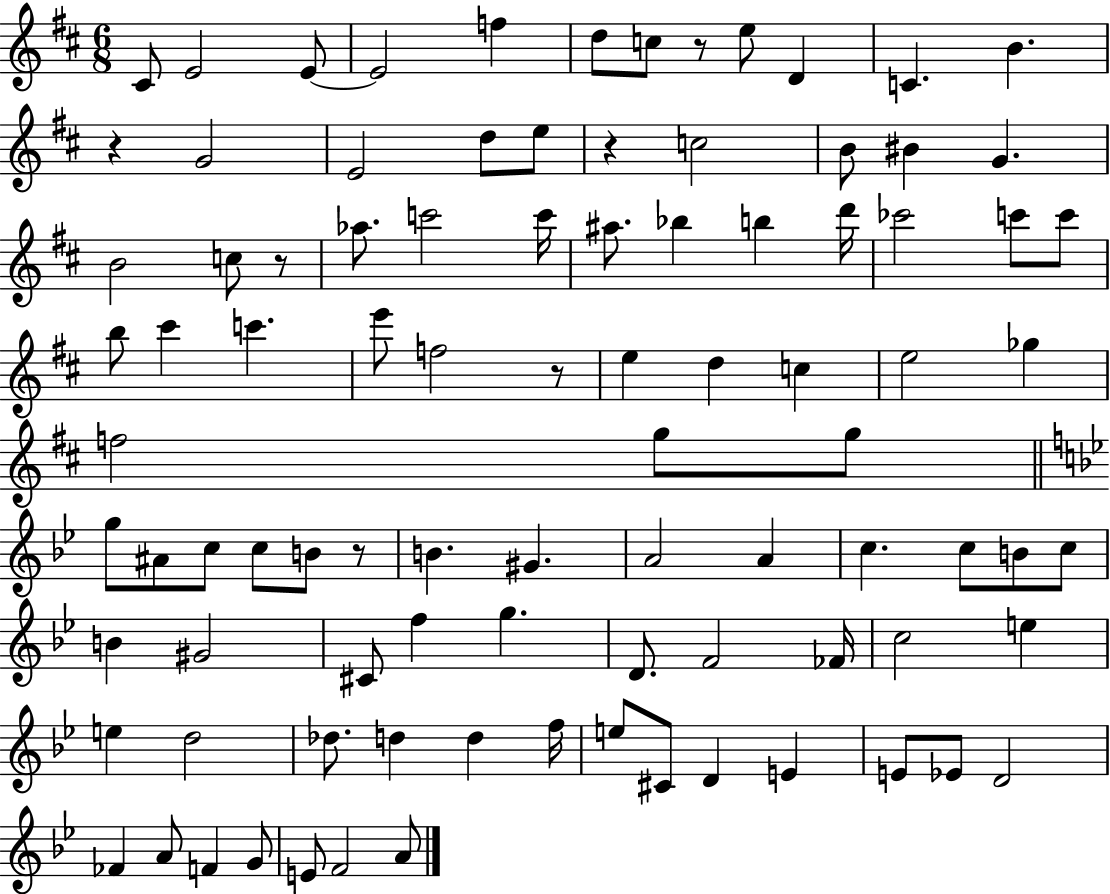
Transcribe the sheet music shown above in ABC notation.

X:1
T:
M:6/8
L:1/8
K:D
C E4 E- | E4 =f2 | d =c z e D2 | =C3 B3 |
z2 G4 | E4 d e | z2 =c4 | B ^B2 G3 |
B4 =c z | _a3/2 =c'4 =c'/2 | ^a3/2 _b2 =b2 d'/2 | _c'4 =c' =c' |
b c'2 =c'3 | e' =f4 z | e2 d2 =c2 | e4 _g2 |
=f4 g g ||
K:Bb
g ^A c c =B z | =B3 ^G3 | A4 A2 | c3 c =B c |
=B2 ^G4 | ^C f2 g3 | D3/2 F4 _F/2 | c4 =e2 |
=e2 d4 | _d3/2 =d2 =d2 f/2 | =e ^C D2 =E2 | =E _E D4 |
_F2 A =F2 G | =E F4 A |]